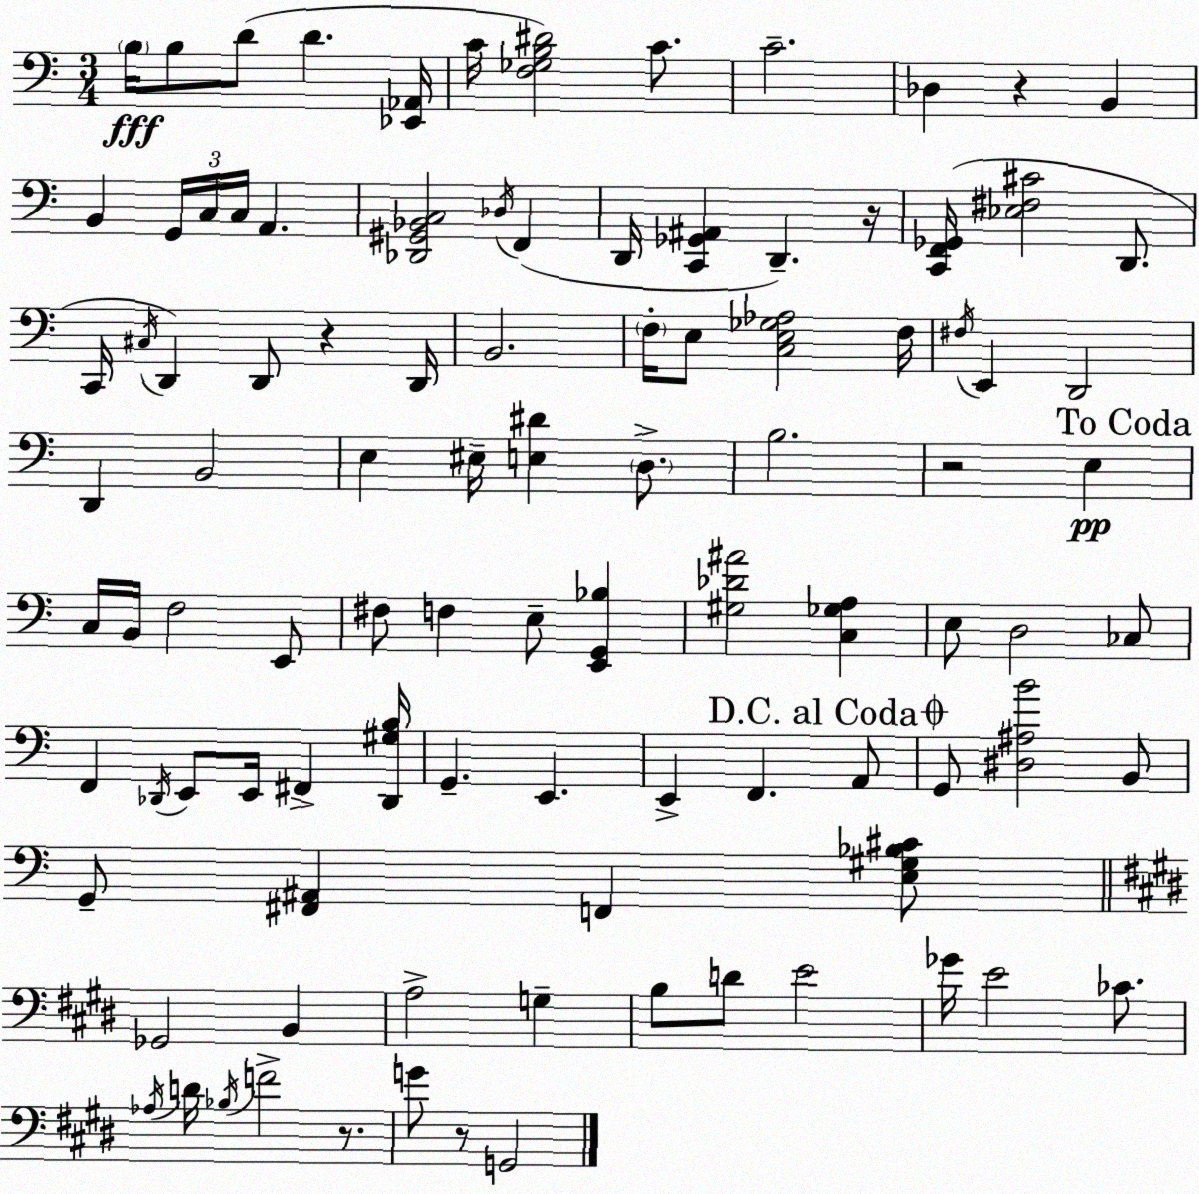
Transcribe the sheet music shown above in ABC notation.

X:1
T:
M:3/4
L:1/8
K:C clef=bass
!fff!B,/2 B, (D D3 [_E,,_A,,]/2 | C/2 [F,_G,B,^D]4) C3/2 | !tenuto!C6 | _D,2 z2 B,,2 |
B,,2 (3G,,/2 C,/2 C,/2 A,,3 | [_D,,^G,,_B,,C,]4 {/_D,/2} (F,,2 | D,,/2 [C,,_G,,^A,,]2 !tenuto!D,,3) z/2 | ([C,,F,,_G,,]/2 [_E,^F,^C]4 D,,3/2 |
C,,/2 {/^C,/2} D,,2) D,, z2 D,,/2 | B,,6 | .F,/2 E, [C,E,_G,_A,]4 F,/2 | {/^F,/2} E,,2 D,,4 |
D,,2 B,,4 | E,2 !tenuto!^E,/2 [=E,^D]2 !accent!=D,3/2 | B,6 | z4 !pp!E,2 "^To Coda"|
C,/2 B,,/2 F,4 E,, | ^F, =F,2 !tenuto!E, [E,,G,,_B,]2 | [^G,_D^A]4 [C,_G,=A,]2 | E, D,4 _C, |
F,,2 {/_D,,/2} E,, E,,/2 !accent!^F,,2 [_D,,^G,B,]/2 | !tenuto!G,,3 E,,3 | !accent!E,,2 F,,3 A,, "^D.C. al Coda"| !coda!G,, [^D,^A,B]4 B,, |
!tenuto!G,, [^F,,^A,,]2 =F,,2 [E,^G,_B,^C] ||
K:E clef=bass
_G,,4 B,,2 | !accent!A,4 !tenuto!=G,2 | B, =D E4 | _G/2 E4 _C3/2 |
{/_A,/2} =D/2 {/_B,/2} !accent!=F4 z3/2 | =G z =G,,4 |]